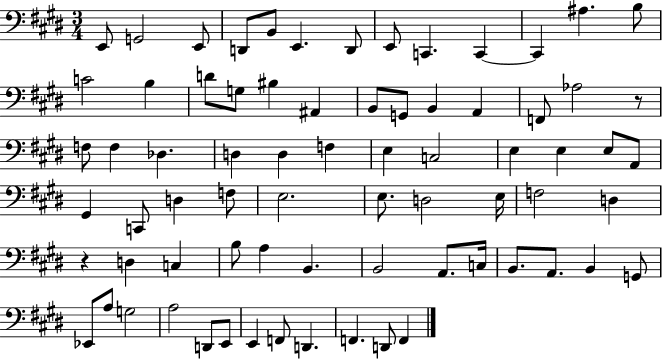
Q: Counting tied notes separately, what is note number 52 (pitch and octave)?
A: B2